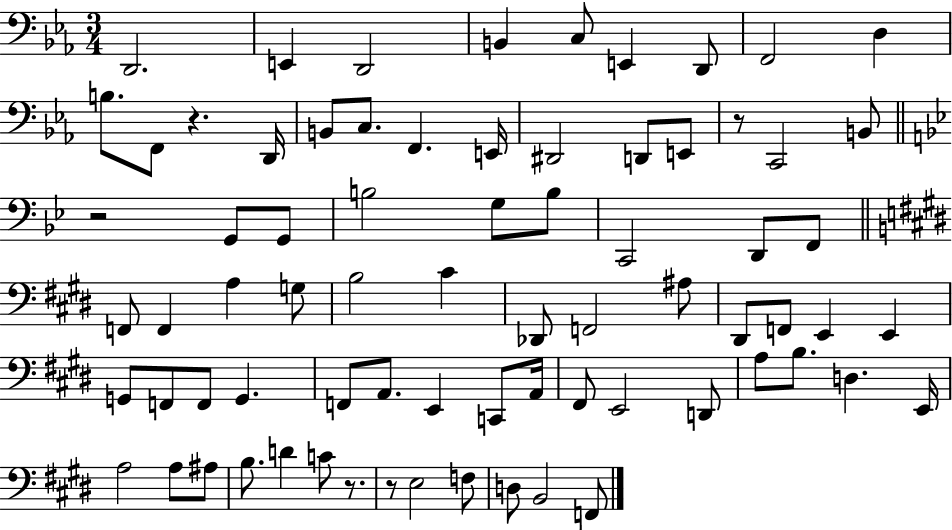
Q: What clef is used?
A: bass